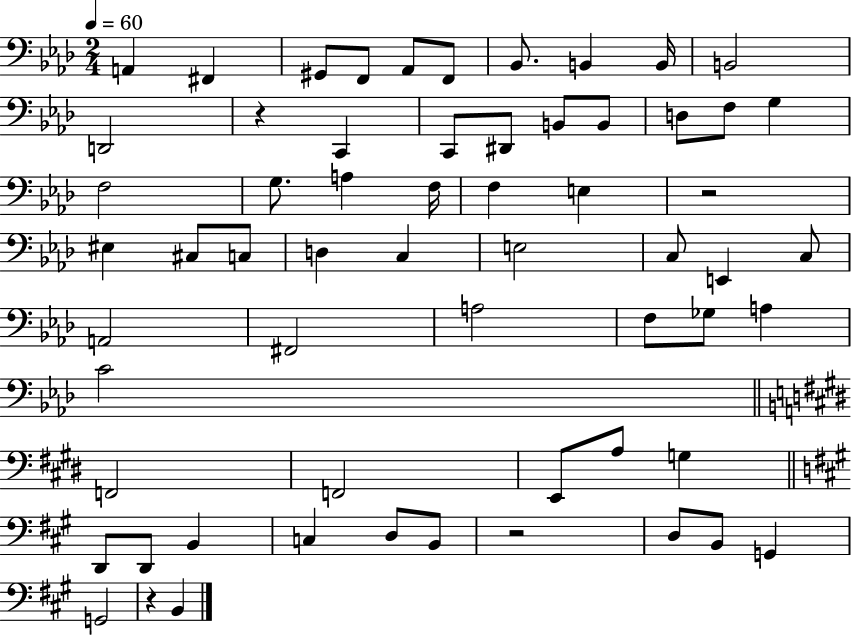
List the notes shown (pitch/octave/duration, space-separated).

A2/q F#2/q G#2/e F2/e Ab2/e F2/e Bb2/e. B2/q B2/s B2/h D2/h R/q C2/q C2/e D#2/e B2/e B2/e D3/e F3/e G3/q F3/h G3/e. A3/q F3/s F3/q E3/q R/h E#3/q C#3/e C3/e D3/q C3/q E3/h C3/e E2/q C3/e A2/h F#2/h A3/h F3/e Gb3/e A3/q C4/h F2/h F2/h E2/e A3/e G3/q D2/e D2/e B2/q C3/q D3/e B2/e R/h D3/e B2/e G2/q G2/h R/q B2/q